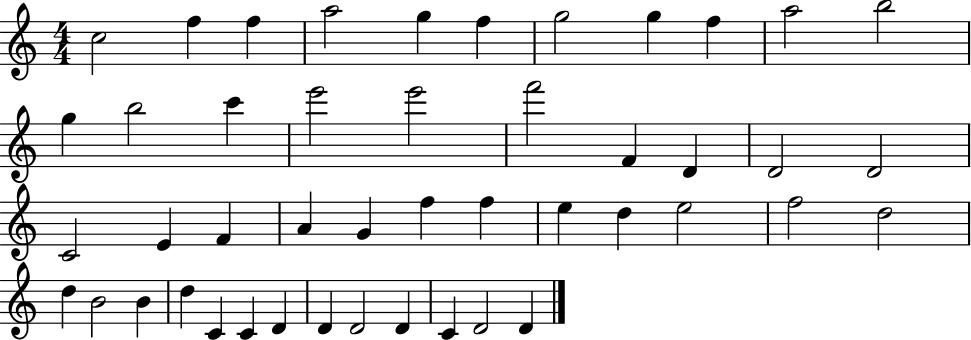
X:1
T:
M:4/4
L:1/8
K:C
c4 f2 f2 | a4 g2 f2 | g4 g2 f2 | a4 b4 |
g2 b4 c'2 | e'4 e'4 | f'4 F2 D2 | D4 D4 |
C4 E2 F2 | A2 G2 f2 f2 | e2 d2 e4 | f4 d4 |
d2 B4 B2 | d2 C2 C2 D2 | D2 D4 D2 | C2 D4 D2 |]